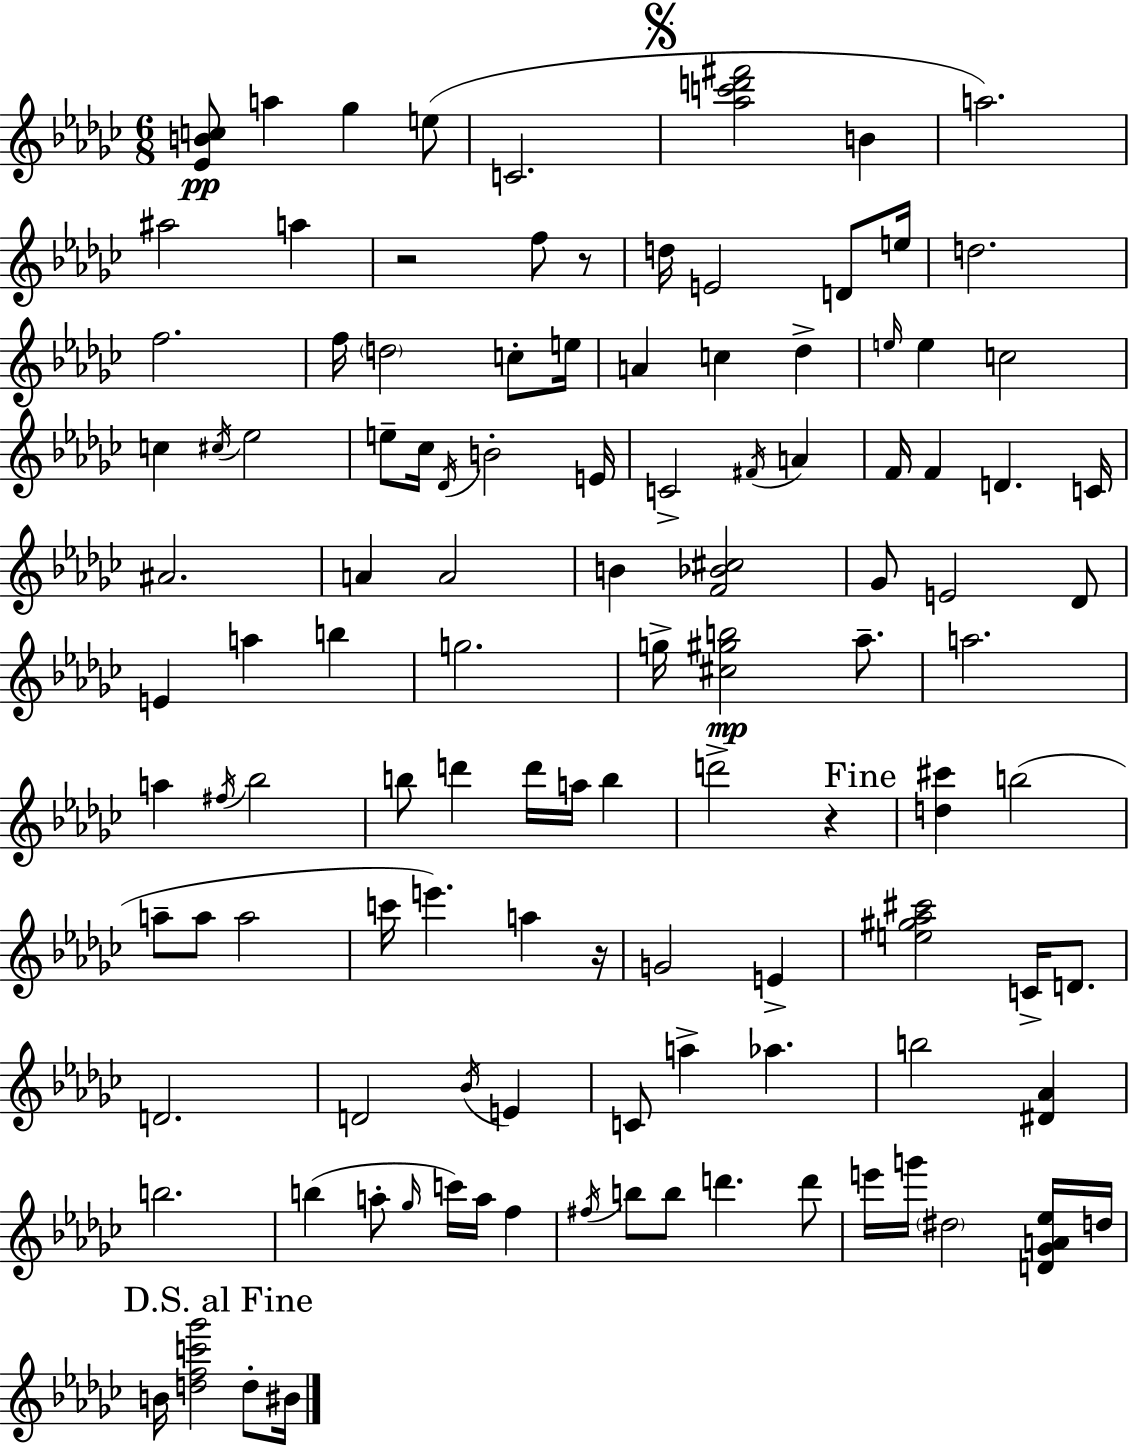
[Eb4,B4,C5]/e A5/q Gb5/q E5/e C4/h. [Ab5,C6,D6,F#6]/h B4/q A5/h. A#5/h A5/q R/h F5/e R/e D5/s E4/h D4/e E5/s D5/h. F5/h. F5/s D5/h C5/e E5/s A4/q C5/q Db5/q {E5/s} E5/q C5/h C5/q {C#5/s} Eb5/h E5/e Cb5/s {Db4/s} B4/h E4/s C4/h {F#4/s} A4/q F4/s F4/q D4/q. C4/s A#4/h. A4/q A4/h B4/q [F4,Bb4,C#5]/h Gb4/e E4/h Db4/e E4/q A5/q B5/q G5/h. G5/s [C#5,G#5,B5]/h Ab5/e. A5/h. A5/q {F#5/s} Bb5/h B5/e D6/q D6/s A5/s B5/q D6/h R/q [D5,C#6]/q B5/h A5/e A5/e A5/h C6/s E6/q. A5/q R/s G4/h E4/q [E5,G#5,Ab5,C#6]/h C4/s D4/e. D4/h. D4/h {Bb4/s} E4/q C4/e A5/q Ab5/q. B5/h [D#4,Ab4]/q B5/h. B5/q A5/e {Gb5/s} C6/s A5/s F5/q {F#5/s} B5/e B5/e D6/q. D6/e E6/s G6/s D#5/h [D4,Gb4,A4,Eb5]/s D5/s B4/s [D5,F5,C6,Gb6]/h D5/e B#4/s